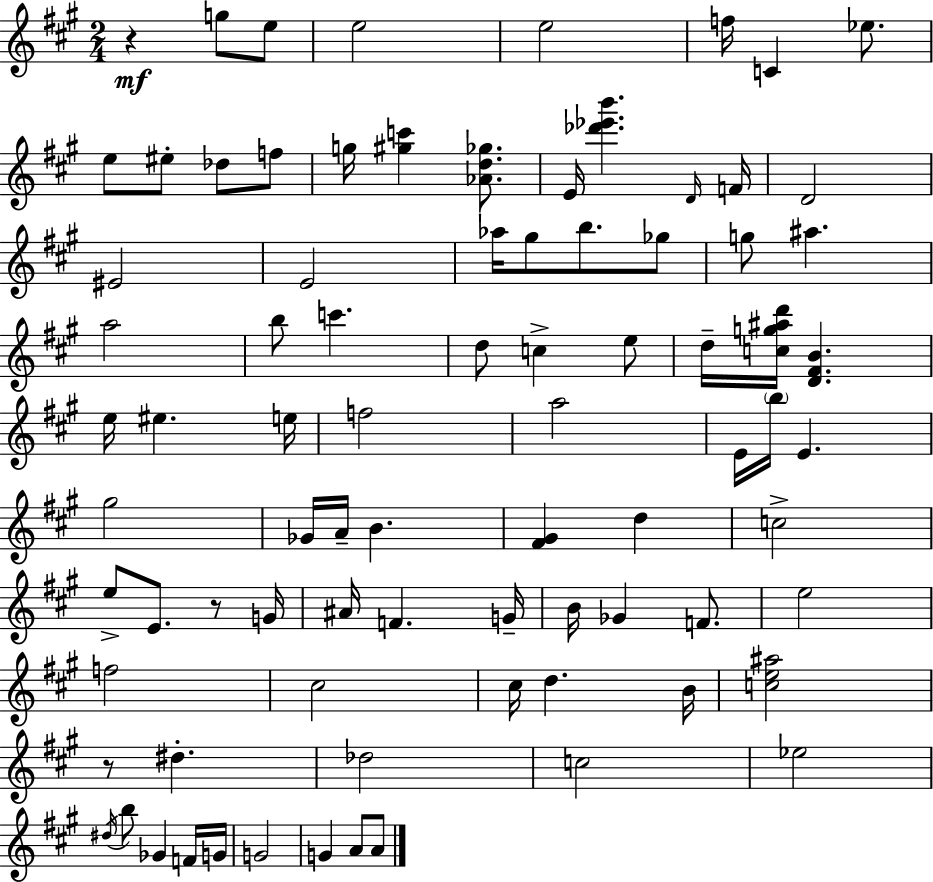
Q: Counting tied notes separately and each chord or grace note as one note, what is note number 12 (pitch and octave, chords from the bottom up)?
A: G5